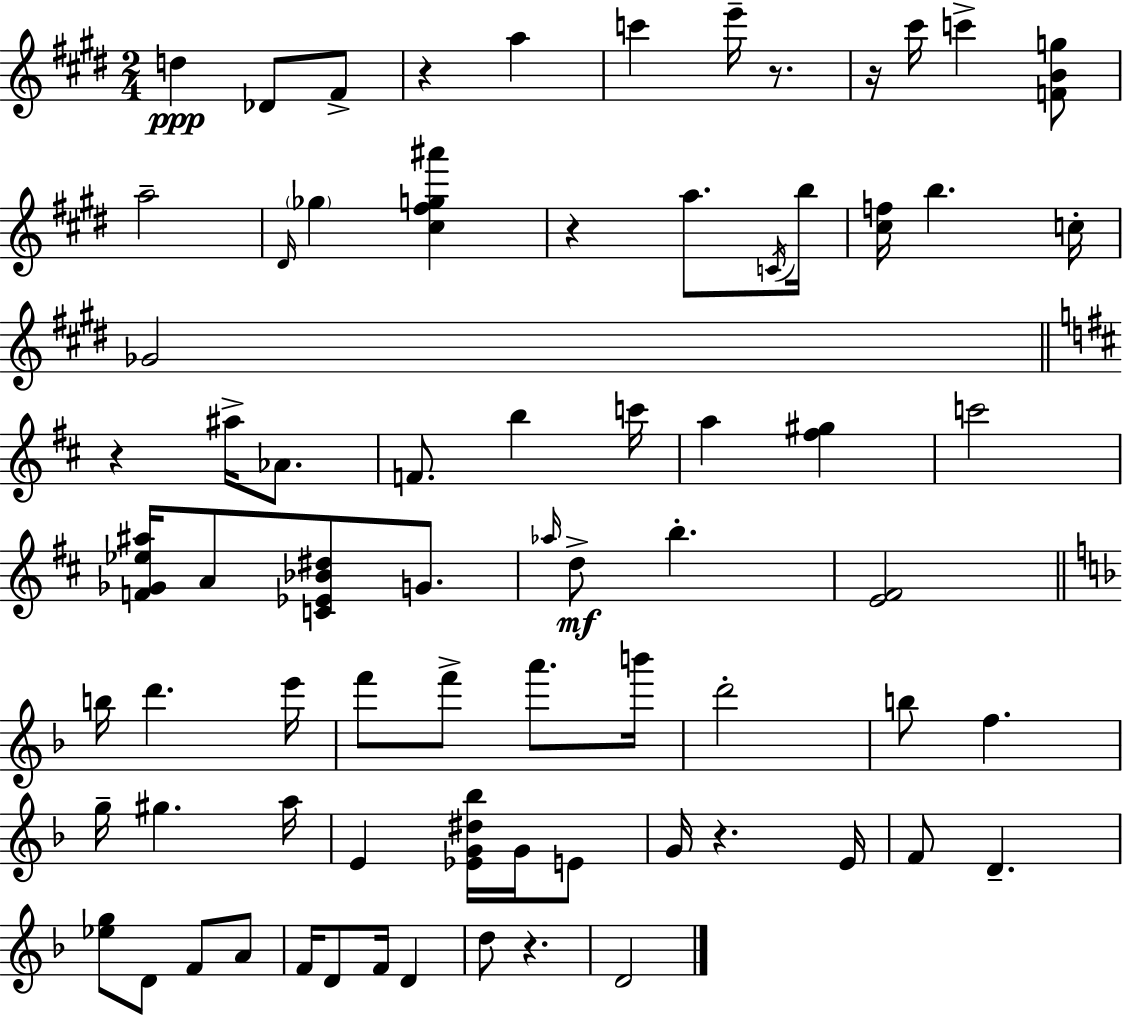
D5/q Db4/e F#4/e R/q A5/q C6/q E6/s R/e. R/s C#6/s C6/q [F4,B4,G5]/e A5/h {D#4/s} Gb5/q [C#5,F#5,G5,A#6]/q R/q A5/e. {C4/s} B5/s [C#5,F5]/s B5/q. C5/s Gb4/h R/q A#5/s Ab4/e. F4/e. B5/q C6/s A5/q [F#5,G#5]/q C6/h [F4,Gb4,Eb5,A#5]/s A4/e [C4,Eb4,Bb4,D#5]/e G4/e. {Ab5/s} D5/e B5/q. [E4,F#4]/h B5/s D6/q. E6/s F6/e F6/e A6/e. B6/s D6/h B5/e F5/q. G5/s G#5/q. A5/s E4/q [Eb4,G4,D#5,Bb5]/s G4/s E4/e G4/s R/q. E4/s F4/e D4/q. [Eb5,G5]/e D4/e F4/e A4/e F4/s D4/e F4/s D4/q D5/e R/q. D4/h